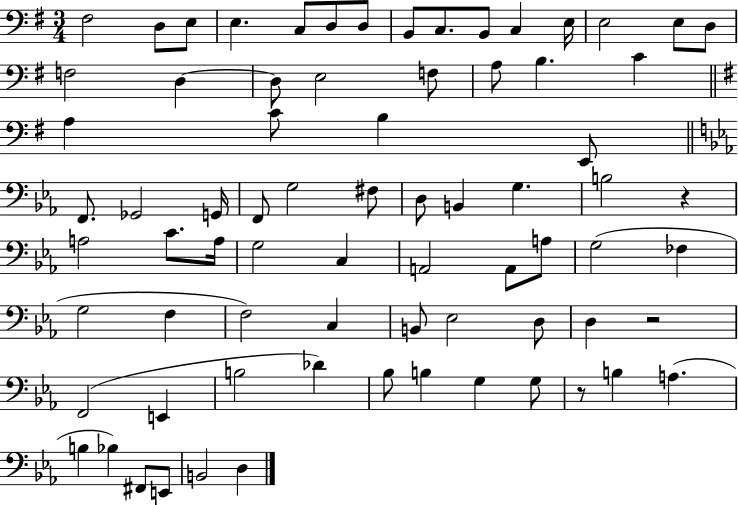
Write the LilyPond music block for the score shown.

{
  \clef bass
  \numericTimeSignature
  \time 3/4
  \key g \major
  fis2 d8 e8 | e4. c8 d8 d8 | b,8 c8. b,8 c4 e16 | e2 e8 d8 | \break f2 d4~ | d8 e2 f8 | a8 b4. c'4 | \bar "||" \break \key g \major a4 c'8 b4 e,8 | \bar "||" \break \key ees \major f,8. ges,2 g,16 | f,8 g2 fis8 | d8 b,4 g4. | b2 r4 | \break a2 c'8. a16 | g2 c4 | a,2 a,8 a8 | g2( fes4 | \break g2 f4 | f2) c4 | b,8 ees2 d8 | d4 r2 | \break f,2( e,4 | b2 des'4) | bes8 b4 g4 g8 | r8 b4 a4.( | \break b4 bes4) fis,8 e,8 | b,2 d4 | \bar "|."
}